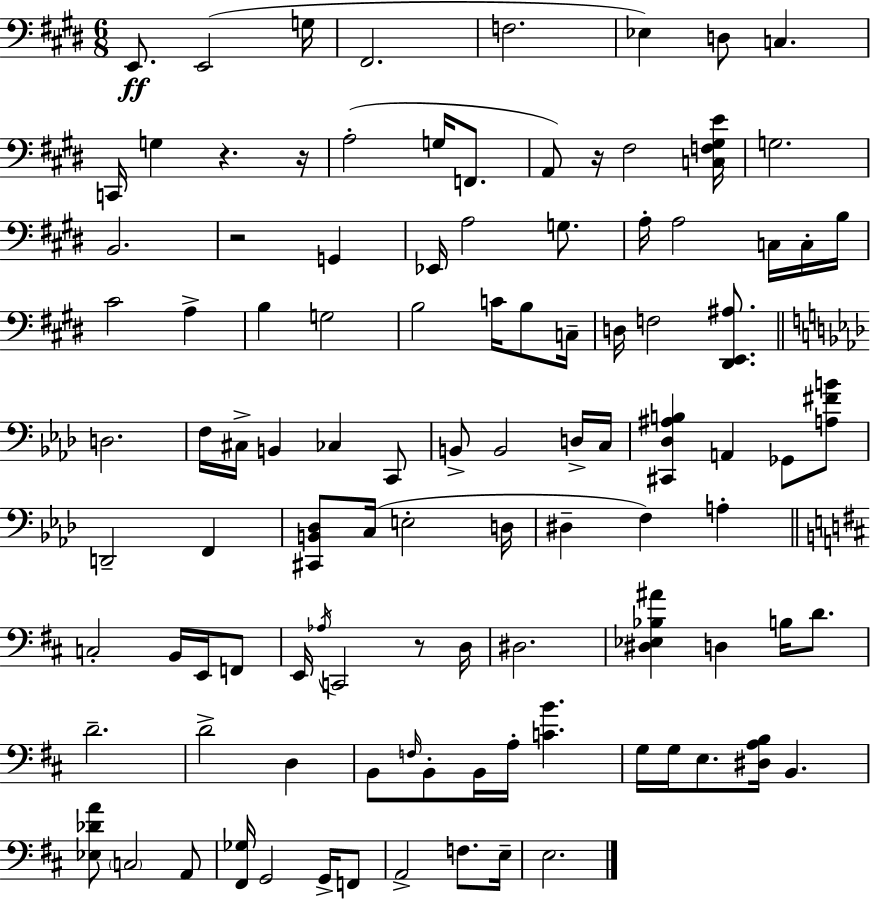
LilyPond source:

{
  \clef bass
  \numericTimeSignature
  \time 6/8
  \key e \major
  e,8.\ff e,2( g16 | fis,2. | f2. | ees4) d8 c4. | \break c,16 g4 r4. r16 | a2-.( g16 f,8. | a,8) r16 fis2 <c f gis e'>16 | g2. | \break b,2. | r2 g,4 | ees,16 a2 g8. | a16-. a2 c16 c16-. b16 | \break cis'2 a4-> | b4 g2 | b2 c'16 b8 c16-- | d16 f2 <dis, e, ais>8. | \break \bar "||" \break \key f \minor d2. | f16 cis16-> b,4 ces4 c,8 | b,8-> b,2 d16-> c16 | <cis, des ais b>4 a,4 ges,8 <a fis' b'>8 | \break d,2-- f,4 | <cis, b, des>8 c16( e2-. d16 | dis4-- f4) a4-. | \bar "||" \break \key b \minor c2-. b,16 e,16 f,8 | e,16 \acciaccatura { aes16 } c,2 r8 d16 | dis2. | <dis ees bes ais'>4 d4 b16 d'8. | \break d'2.-- | d'2-> d4 | b,8 \grace { f16 } b,8-. b,16 a16-. <c' b'>4. | g16 g16 e8. <dis a b>16 b,4. | \break <ees des' a'>8 \parenthesize c2 a,8 | <fis, ges>16 g,2 g,16-> f,8 | a,2-> f8. e16-- | e2. | \break \bar "|."
}